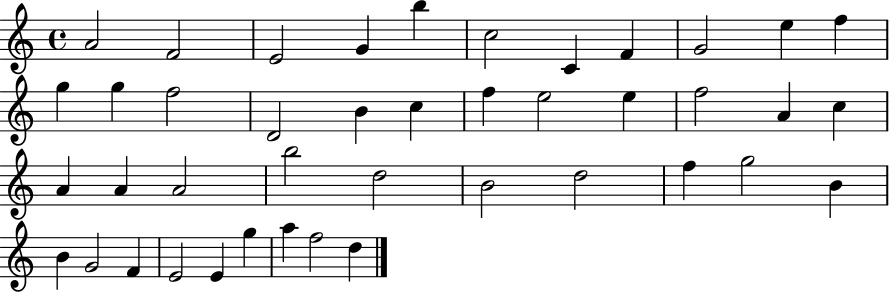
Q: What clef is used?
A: treble